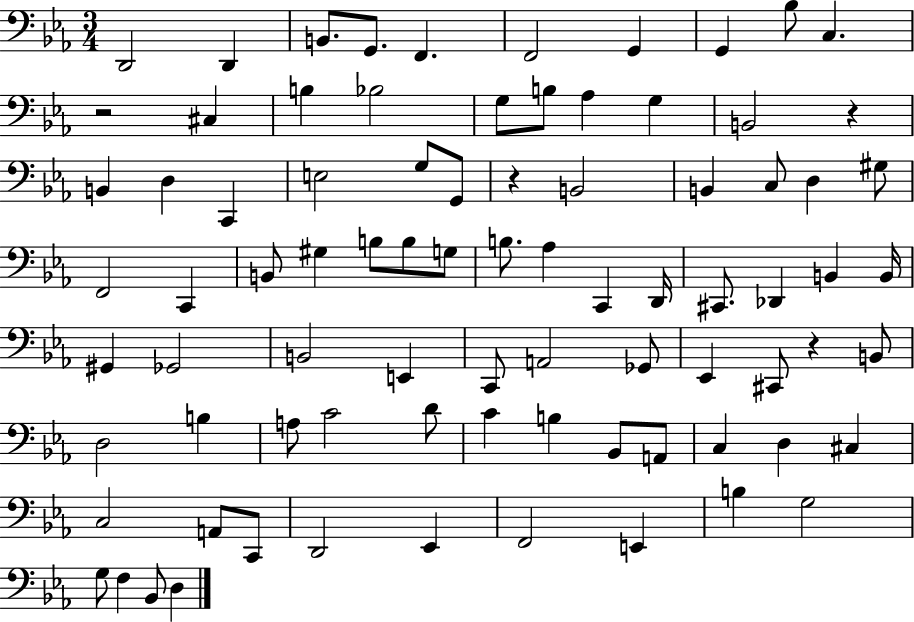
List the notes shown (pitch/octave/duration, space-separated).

D2/h D2/q B2/e. G2/e. F2/q. F2/h G2/q G2/q Bb3/e C3/q. R/h C#3/q B3/q Bb3/h G3/e B3/e Ab3/q G3/q B2/h R/q B2/q D3/q C2/q E3/h G3/e G2/e R/q B2/h B2/q C3/e D3/q G#3/e F2/h C2/q B2/e G#3/q B3/e B3/e G3/e B3/e. Ab3/q C2/q D2/s C#2/e. Db2/q B2/q B2/s G#2/q Gb2/h B2/h E2/q C2/e A2/h Gb2/e Eb2/q C#2/e R/q B2/e D3/h B3/q A3/e C4/h D4/e C4/q B3/q Bb2/e A2/e C3/q D3/q C#3/q C3/h A2/e C2/e D2/h Eb2/q F2/h E2/q B3/q G3/h G3/e F3/q Bb2/e D3/q